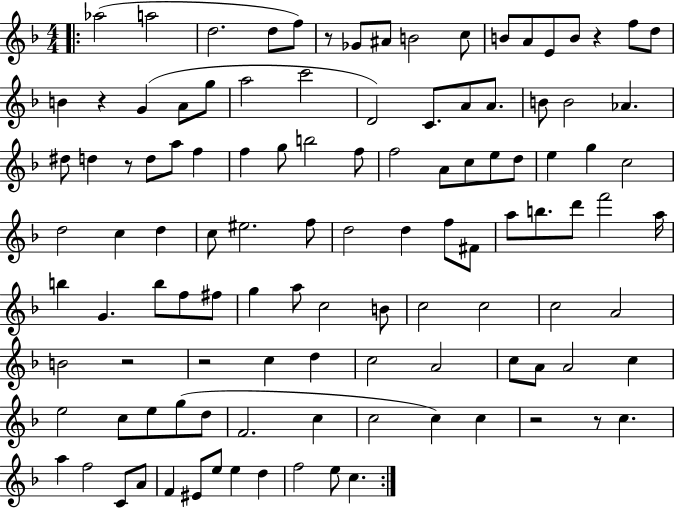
Ab5/h A5/h D5/h. D5/e F5/e R/e Gb4/e A#4/e B4/h C5/e B4/e A4/e E4/e B4/e R/q F5/e D5/e B4/q R/q G4/q A4/e G5/e A5/h C6/h D4/h C4/e. A4/e A4/e. B4/e B4/h Ab4/q. D#5/e D5/q R/e D5/e A5/e F5/q F5/q G5/e B5/h F5/e F5/h A4/e C5/e E5/e D5/e E5/q G5/q C5/h D5/h C5/q D5/q C5/e E#5/h. F5/e D5/h D5/q F5/e F#4/e A5/e B5/e. D6/e F6/h A5/s B5/q G4/q. B5/e F5/e F#5/e G5/q A5/e C5/h B4/e C5/h C5/h C5/h A4/h B4/h R/h R/h C5/q D5/q C5/h A4/h C5/e A4/e A4/h C5/q E5/h C5/e E5/e G5/e D5/e F4/h. C5/q C5/h C5/q C5/q R/h R/e C5/q. A5/q F5/h C4/e A4/e F4/q E#4/e E5/e E5/q D5/q F5/h E5/e C5/q.